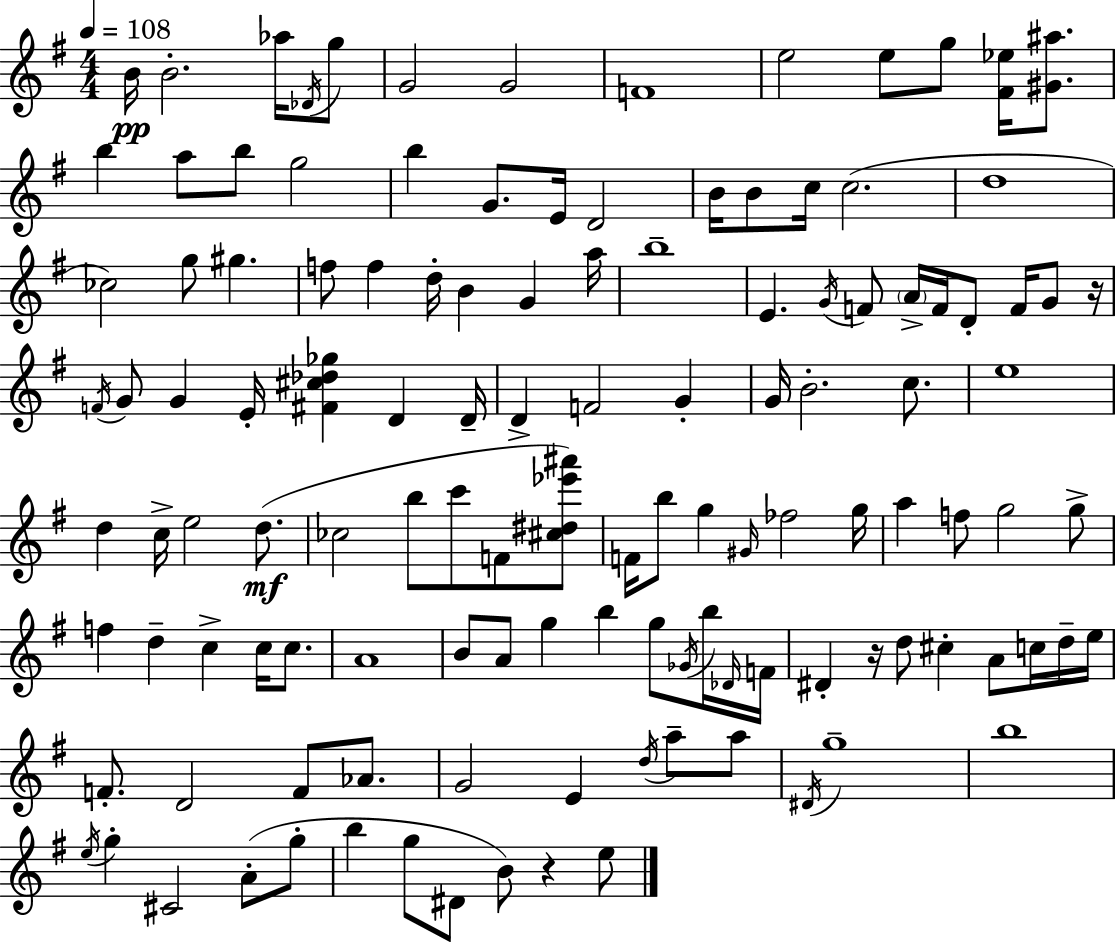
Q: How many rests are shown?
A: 3